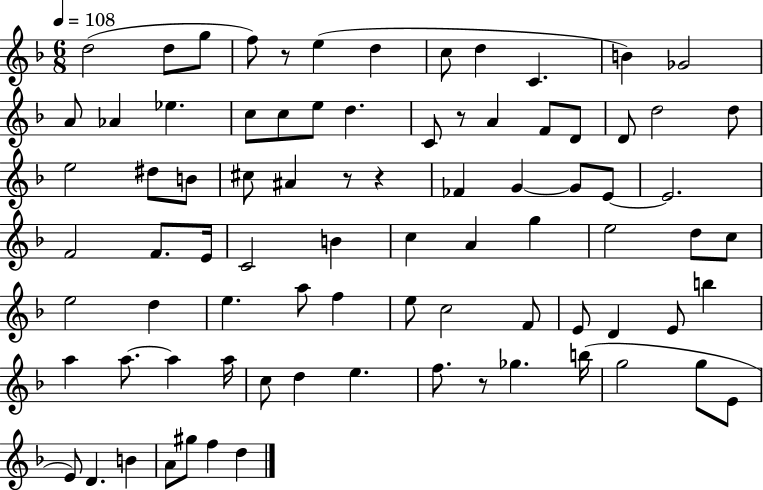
{
  \clef treble
  \numericTimeSignature
  \time 6/8
  \key f \major
  \tempo 4 = 108
  d''2( d''8 g''8 | f''8) r8 e''4( d''4 | c''8 d''4 c'4. | b'4) ges'2 | \break a'8 aes'4 ees''4. | c''8 c''8 e''8 d''4. | c'8 r8 a'4 f'8 d'8 | d'8 d''2 d''8 | \break e''2 dis''8 b'8 | cis''8 ais'4 r8 r4 | fes'4 g'4~ g'8 e'8~ | e'2. | \break f'2 f'8. e'16 | c'2 b'4 | c''4 a'4 g''4 | e''2 d''8 c''8 | \break e''2 d''4 | e''4. a''8 f''4 | e''8 c''2 f'8 | e'8 d'4 e'8 b''4 | \break a''4 a''8.~ a''4 a''16 | c''8 d''4 e''4. | f''8. r8 ges''4. b''16( | g''2 g''8 e'8 | \break e'8) d'4. b'4 | a'8 gis''8 f''4 d''4 | \bar "|."
}